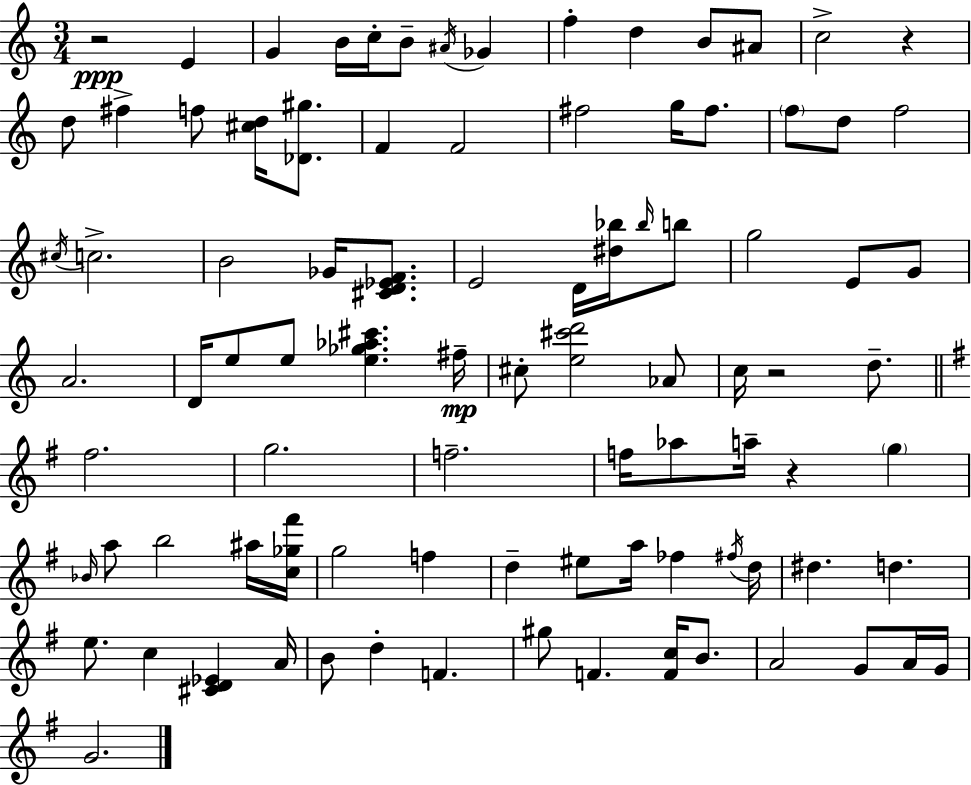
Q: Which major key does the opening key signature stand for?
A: C major